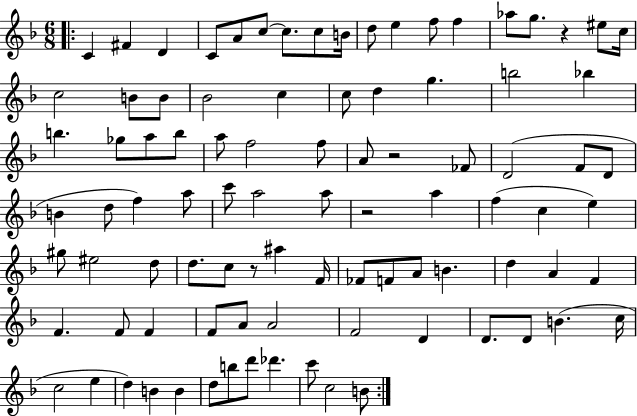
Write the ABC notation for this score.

X:1
T:
M:6/8
L:1/8
K:F
|: C2 ^F2 D2 | C A c- c3/2 c =B/2 | d e2 f f2 | _a g3/2 z2 ^e c/2 |
c4 =B =B | B4 c2 | c d2 g3 | =b4 _b2 |
=b3 _g a =b | a f4 f | A z4 _F | (D4 F D |
=B2 d f2) a | c' a4 a | z4 a2 | (f2 c2 e2) |
^g ^e4 d | d3/2 c z ^a2 F/2 | _F =F A =B3 | d2 A2 F2 |
F3 F F2 | F A A4 | F4 D2 | D3/2 D (=B3 c/2 |
c4 e2 | d2) =B2 =B2 | d =b d' _d'3 | c' c4 =B :|